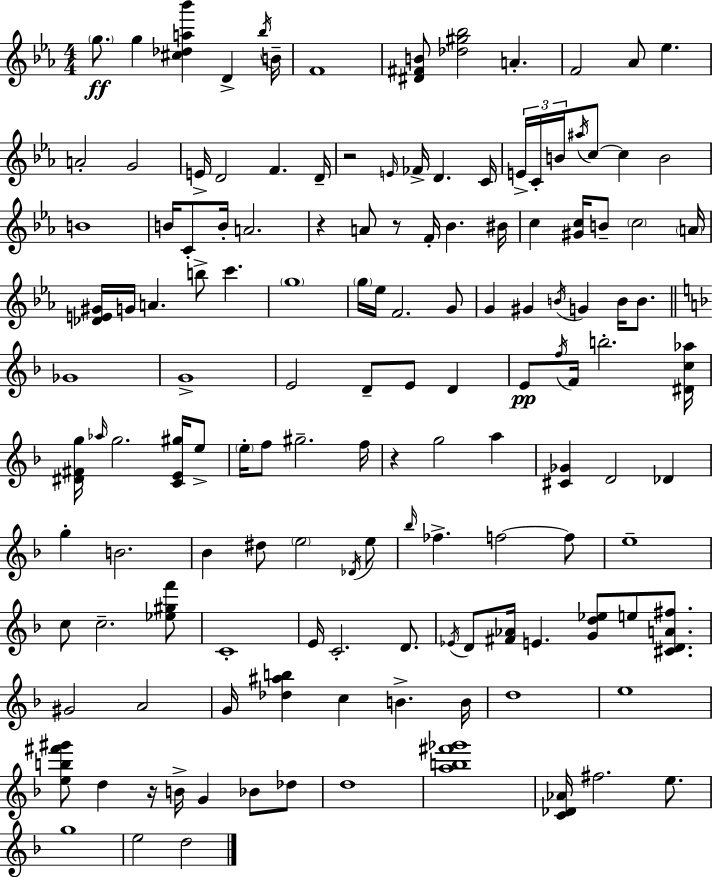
G5/e. G5/q [C#5,Db5,A5,Bb6]/q D4/q {Bb5/s} B4/s F4/w [D#4,F#4,B4]/e [Db5,G#5,Bb5]/h A4/q. F4/h Ab4/e Eb5/q. A4/h G4/h E4/s D4/h F4/q. D4/s R/h {E4/s} Fb4/s D4/q. C4/s 3(E4/s C4/s B4/s) {A#5/s} C5/e C5/q B4/h B4/w B4/s C4/e B4/s A4/h. R/q A4/e R/e F4/s Bb4/q. B#4/s C5/q [G#4,C5]/s B4/e C5/h A4/s [Db4,E4,G#4]/s G4/s A4/q. B5/e C6/q. G5/w G5/s Eb5/s F4/h. G4/e G4/q G#4/q {B4/s} G4/q B4/s B4/e. Gb4/w G4/w E4/h D4/e E4/e D4/q E4/e {F5/s} F4/s B5/h. [D#4,C5,Ab5]/s [D#4,F#4,G5]/s {Ab5/s} G5/h. [C4,E4,G#5]/s E5/e E5/s F5/e G#5/h. F5/s R/q G5/h A5/q [C#4,Gb4]/q D4/h Db4/q G5/q B4/h. Bb4/q D#5/e E5/h {Db4/s} E5/e {Bb5/s} Fb5/q. F5/h F5/e E5/w C5/e C5/h. [Eb5,G#5,F6]/e C4/w E4/s C4/h. D4/e. {Eb4/s} D4/e [F#4,Ab4]/s E4/q. [G4,D5,Eb5]/e E5/e [C#4,D4,A4,F#5]/e. G#4/h A4/h G4/s [Db5,A#5,B5]/q C5/q B4/q. B4/s D5/w E5/w [E5,B5,F#6,G#6]/e D5/q R/s B4/s G4/q Bb4/e Db5/e D5/w [A5,B5,F#6,Gb6]/w [C4,Db4,Ab4]/s F#5/h. E5/e. G5/w E5/h D5/h